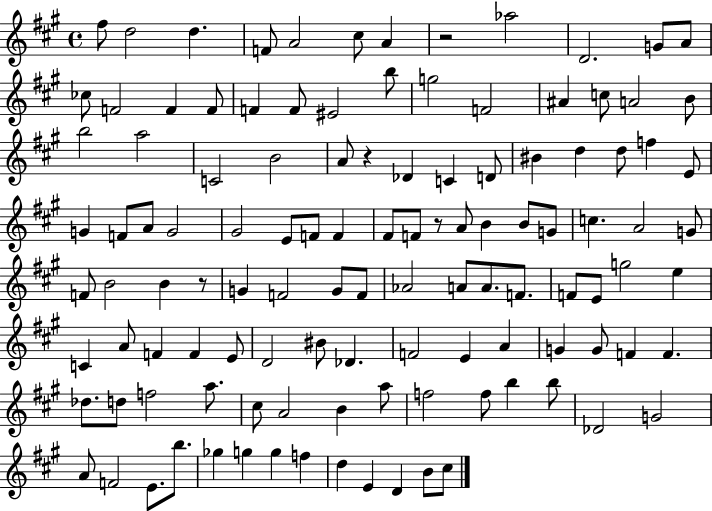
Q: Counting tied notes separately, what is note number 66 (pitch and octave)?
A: F4